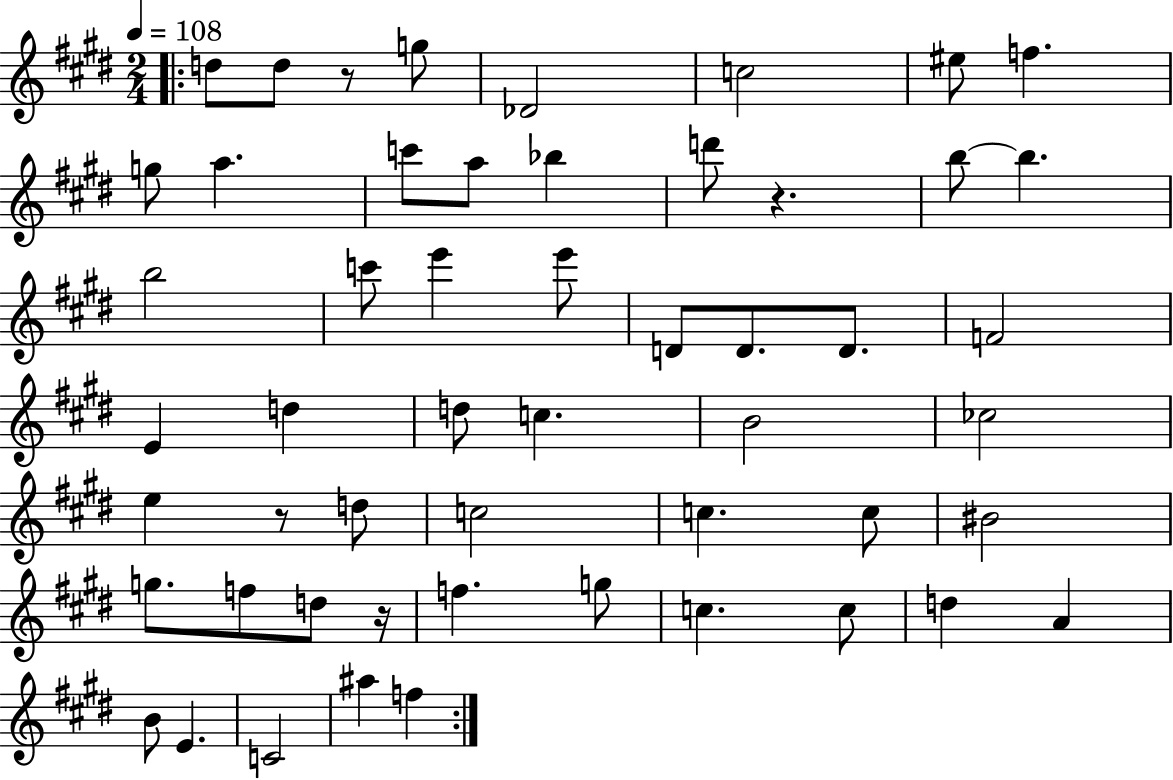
{
  \clef treble
  \numericTimeSignature
  \time 2/4
  \key e \major
  \tempo 4 = 108
  \repeat volta 2 { \bar ".|:" d''8 d''8 r8 g''8 | des'2 | c''2 | eis''8 f''4. | \break g''8 a''4. | c'''8 a''8 bes''4 | d'''8 r4. | b''8~ b''4. | \break b''2 | c'''8 e'''4 e'''8 | d'8 d'8. d'8. | f'2 | \break e'4 d''4 | d''8 c''4. | b'2 | ces''2 | \break e''4 r8 d''8 | c''2 | c''4. c''8 | bis'2 | \break g''8. f''8 d''8 r16 | f''4. g''8 | c''4. c''8 | d''4 a'4 | \break b'8 e'4. | c'2 | ais''4 f''4 | }
}